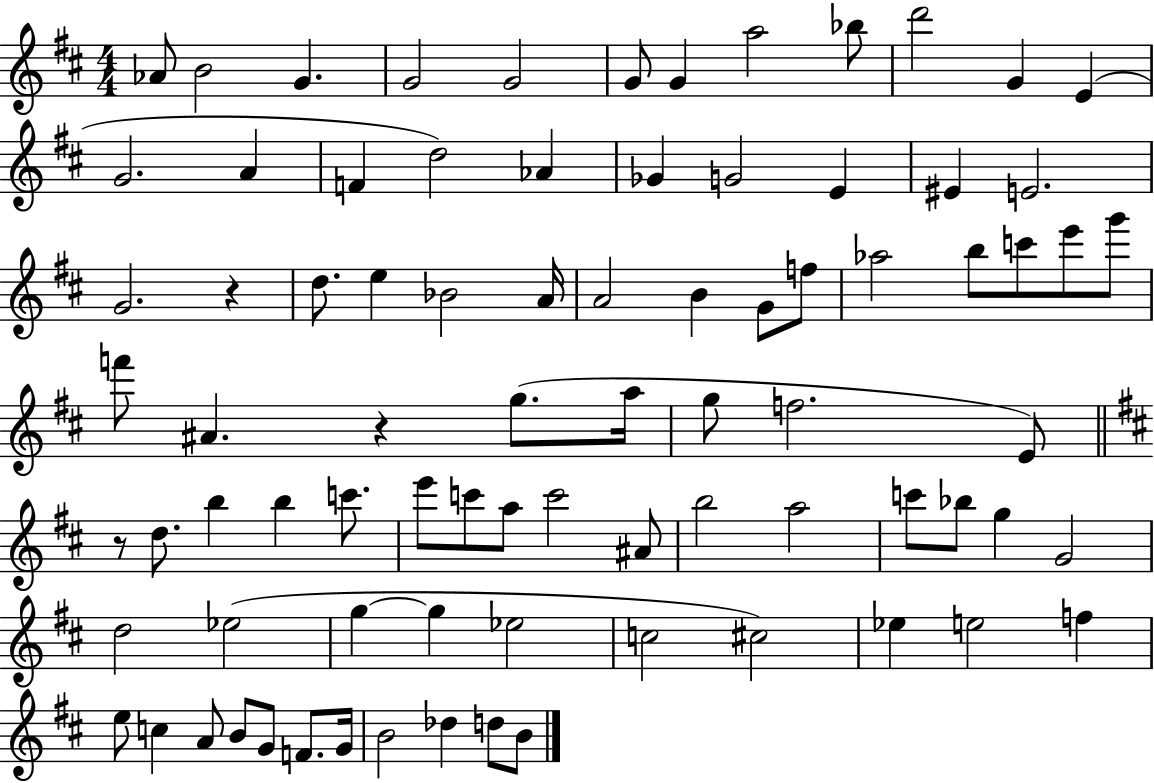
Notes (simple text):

Ab4/e B4/h G4/q. G4/h G4/h G4/e G4/q A5/h Bb5/e D6/h G4/q E4/q G4/h. A4/q F4/q D5/h Ab4/q Gb4/q G4/h E4/q E#4/q E4/h. G4/h. R/q D5/e. E5/q Bb4/h A4/s A4/h B4/q G4/e F5/e Ab5/h B5/e C6/e E6/e G6/e F6/e A#4/q. R/q G5/e. A5/s G5/e F5/h. E4/e R/e D5/e. B5/q B5/q C6/e. E6/e C6/e A5/e C6/h A#4/e B5/h A5/h C6/e Bb5/e G5/q G4/h D5/h Eb5/h G5/q G5/q Eb5/h C5/h C#5/h Eb5/q E5/h F5/q E5/e C5/q A4/e B4/e G4/e F4/e. G4/s B4/h Db5/q D5/e B4/e